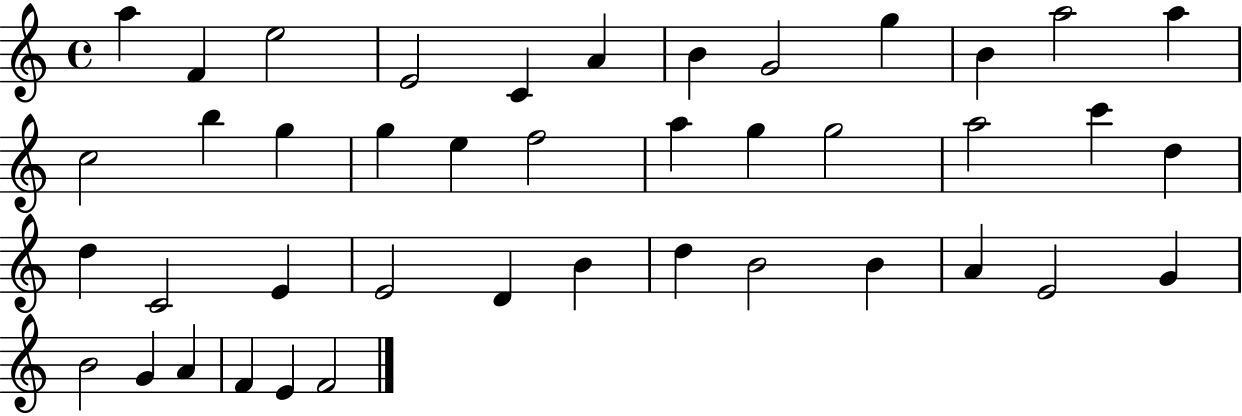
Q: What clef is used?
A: treble